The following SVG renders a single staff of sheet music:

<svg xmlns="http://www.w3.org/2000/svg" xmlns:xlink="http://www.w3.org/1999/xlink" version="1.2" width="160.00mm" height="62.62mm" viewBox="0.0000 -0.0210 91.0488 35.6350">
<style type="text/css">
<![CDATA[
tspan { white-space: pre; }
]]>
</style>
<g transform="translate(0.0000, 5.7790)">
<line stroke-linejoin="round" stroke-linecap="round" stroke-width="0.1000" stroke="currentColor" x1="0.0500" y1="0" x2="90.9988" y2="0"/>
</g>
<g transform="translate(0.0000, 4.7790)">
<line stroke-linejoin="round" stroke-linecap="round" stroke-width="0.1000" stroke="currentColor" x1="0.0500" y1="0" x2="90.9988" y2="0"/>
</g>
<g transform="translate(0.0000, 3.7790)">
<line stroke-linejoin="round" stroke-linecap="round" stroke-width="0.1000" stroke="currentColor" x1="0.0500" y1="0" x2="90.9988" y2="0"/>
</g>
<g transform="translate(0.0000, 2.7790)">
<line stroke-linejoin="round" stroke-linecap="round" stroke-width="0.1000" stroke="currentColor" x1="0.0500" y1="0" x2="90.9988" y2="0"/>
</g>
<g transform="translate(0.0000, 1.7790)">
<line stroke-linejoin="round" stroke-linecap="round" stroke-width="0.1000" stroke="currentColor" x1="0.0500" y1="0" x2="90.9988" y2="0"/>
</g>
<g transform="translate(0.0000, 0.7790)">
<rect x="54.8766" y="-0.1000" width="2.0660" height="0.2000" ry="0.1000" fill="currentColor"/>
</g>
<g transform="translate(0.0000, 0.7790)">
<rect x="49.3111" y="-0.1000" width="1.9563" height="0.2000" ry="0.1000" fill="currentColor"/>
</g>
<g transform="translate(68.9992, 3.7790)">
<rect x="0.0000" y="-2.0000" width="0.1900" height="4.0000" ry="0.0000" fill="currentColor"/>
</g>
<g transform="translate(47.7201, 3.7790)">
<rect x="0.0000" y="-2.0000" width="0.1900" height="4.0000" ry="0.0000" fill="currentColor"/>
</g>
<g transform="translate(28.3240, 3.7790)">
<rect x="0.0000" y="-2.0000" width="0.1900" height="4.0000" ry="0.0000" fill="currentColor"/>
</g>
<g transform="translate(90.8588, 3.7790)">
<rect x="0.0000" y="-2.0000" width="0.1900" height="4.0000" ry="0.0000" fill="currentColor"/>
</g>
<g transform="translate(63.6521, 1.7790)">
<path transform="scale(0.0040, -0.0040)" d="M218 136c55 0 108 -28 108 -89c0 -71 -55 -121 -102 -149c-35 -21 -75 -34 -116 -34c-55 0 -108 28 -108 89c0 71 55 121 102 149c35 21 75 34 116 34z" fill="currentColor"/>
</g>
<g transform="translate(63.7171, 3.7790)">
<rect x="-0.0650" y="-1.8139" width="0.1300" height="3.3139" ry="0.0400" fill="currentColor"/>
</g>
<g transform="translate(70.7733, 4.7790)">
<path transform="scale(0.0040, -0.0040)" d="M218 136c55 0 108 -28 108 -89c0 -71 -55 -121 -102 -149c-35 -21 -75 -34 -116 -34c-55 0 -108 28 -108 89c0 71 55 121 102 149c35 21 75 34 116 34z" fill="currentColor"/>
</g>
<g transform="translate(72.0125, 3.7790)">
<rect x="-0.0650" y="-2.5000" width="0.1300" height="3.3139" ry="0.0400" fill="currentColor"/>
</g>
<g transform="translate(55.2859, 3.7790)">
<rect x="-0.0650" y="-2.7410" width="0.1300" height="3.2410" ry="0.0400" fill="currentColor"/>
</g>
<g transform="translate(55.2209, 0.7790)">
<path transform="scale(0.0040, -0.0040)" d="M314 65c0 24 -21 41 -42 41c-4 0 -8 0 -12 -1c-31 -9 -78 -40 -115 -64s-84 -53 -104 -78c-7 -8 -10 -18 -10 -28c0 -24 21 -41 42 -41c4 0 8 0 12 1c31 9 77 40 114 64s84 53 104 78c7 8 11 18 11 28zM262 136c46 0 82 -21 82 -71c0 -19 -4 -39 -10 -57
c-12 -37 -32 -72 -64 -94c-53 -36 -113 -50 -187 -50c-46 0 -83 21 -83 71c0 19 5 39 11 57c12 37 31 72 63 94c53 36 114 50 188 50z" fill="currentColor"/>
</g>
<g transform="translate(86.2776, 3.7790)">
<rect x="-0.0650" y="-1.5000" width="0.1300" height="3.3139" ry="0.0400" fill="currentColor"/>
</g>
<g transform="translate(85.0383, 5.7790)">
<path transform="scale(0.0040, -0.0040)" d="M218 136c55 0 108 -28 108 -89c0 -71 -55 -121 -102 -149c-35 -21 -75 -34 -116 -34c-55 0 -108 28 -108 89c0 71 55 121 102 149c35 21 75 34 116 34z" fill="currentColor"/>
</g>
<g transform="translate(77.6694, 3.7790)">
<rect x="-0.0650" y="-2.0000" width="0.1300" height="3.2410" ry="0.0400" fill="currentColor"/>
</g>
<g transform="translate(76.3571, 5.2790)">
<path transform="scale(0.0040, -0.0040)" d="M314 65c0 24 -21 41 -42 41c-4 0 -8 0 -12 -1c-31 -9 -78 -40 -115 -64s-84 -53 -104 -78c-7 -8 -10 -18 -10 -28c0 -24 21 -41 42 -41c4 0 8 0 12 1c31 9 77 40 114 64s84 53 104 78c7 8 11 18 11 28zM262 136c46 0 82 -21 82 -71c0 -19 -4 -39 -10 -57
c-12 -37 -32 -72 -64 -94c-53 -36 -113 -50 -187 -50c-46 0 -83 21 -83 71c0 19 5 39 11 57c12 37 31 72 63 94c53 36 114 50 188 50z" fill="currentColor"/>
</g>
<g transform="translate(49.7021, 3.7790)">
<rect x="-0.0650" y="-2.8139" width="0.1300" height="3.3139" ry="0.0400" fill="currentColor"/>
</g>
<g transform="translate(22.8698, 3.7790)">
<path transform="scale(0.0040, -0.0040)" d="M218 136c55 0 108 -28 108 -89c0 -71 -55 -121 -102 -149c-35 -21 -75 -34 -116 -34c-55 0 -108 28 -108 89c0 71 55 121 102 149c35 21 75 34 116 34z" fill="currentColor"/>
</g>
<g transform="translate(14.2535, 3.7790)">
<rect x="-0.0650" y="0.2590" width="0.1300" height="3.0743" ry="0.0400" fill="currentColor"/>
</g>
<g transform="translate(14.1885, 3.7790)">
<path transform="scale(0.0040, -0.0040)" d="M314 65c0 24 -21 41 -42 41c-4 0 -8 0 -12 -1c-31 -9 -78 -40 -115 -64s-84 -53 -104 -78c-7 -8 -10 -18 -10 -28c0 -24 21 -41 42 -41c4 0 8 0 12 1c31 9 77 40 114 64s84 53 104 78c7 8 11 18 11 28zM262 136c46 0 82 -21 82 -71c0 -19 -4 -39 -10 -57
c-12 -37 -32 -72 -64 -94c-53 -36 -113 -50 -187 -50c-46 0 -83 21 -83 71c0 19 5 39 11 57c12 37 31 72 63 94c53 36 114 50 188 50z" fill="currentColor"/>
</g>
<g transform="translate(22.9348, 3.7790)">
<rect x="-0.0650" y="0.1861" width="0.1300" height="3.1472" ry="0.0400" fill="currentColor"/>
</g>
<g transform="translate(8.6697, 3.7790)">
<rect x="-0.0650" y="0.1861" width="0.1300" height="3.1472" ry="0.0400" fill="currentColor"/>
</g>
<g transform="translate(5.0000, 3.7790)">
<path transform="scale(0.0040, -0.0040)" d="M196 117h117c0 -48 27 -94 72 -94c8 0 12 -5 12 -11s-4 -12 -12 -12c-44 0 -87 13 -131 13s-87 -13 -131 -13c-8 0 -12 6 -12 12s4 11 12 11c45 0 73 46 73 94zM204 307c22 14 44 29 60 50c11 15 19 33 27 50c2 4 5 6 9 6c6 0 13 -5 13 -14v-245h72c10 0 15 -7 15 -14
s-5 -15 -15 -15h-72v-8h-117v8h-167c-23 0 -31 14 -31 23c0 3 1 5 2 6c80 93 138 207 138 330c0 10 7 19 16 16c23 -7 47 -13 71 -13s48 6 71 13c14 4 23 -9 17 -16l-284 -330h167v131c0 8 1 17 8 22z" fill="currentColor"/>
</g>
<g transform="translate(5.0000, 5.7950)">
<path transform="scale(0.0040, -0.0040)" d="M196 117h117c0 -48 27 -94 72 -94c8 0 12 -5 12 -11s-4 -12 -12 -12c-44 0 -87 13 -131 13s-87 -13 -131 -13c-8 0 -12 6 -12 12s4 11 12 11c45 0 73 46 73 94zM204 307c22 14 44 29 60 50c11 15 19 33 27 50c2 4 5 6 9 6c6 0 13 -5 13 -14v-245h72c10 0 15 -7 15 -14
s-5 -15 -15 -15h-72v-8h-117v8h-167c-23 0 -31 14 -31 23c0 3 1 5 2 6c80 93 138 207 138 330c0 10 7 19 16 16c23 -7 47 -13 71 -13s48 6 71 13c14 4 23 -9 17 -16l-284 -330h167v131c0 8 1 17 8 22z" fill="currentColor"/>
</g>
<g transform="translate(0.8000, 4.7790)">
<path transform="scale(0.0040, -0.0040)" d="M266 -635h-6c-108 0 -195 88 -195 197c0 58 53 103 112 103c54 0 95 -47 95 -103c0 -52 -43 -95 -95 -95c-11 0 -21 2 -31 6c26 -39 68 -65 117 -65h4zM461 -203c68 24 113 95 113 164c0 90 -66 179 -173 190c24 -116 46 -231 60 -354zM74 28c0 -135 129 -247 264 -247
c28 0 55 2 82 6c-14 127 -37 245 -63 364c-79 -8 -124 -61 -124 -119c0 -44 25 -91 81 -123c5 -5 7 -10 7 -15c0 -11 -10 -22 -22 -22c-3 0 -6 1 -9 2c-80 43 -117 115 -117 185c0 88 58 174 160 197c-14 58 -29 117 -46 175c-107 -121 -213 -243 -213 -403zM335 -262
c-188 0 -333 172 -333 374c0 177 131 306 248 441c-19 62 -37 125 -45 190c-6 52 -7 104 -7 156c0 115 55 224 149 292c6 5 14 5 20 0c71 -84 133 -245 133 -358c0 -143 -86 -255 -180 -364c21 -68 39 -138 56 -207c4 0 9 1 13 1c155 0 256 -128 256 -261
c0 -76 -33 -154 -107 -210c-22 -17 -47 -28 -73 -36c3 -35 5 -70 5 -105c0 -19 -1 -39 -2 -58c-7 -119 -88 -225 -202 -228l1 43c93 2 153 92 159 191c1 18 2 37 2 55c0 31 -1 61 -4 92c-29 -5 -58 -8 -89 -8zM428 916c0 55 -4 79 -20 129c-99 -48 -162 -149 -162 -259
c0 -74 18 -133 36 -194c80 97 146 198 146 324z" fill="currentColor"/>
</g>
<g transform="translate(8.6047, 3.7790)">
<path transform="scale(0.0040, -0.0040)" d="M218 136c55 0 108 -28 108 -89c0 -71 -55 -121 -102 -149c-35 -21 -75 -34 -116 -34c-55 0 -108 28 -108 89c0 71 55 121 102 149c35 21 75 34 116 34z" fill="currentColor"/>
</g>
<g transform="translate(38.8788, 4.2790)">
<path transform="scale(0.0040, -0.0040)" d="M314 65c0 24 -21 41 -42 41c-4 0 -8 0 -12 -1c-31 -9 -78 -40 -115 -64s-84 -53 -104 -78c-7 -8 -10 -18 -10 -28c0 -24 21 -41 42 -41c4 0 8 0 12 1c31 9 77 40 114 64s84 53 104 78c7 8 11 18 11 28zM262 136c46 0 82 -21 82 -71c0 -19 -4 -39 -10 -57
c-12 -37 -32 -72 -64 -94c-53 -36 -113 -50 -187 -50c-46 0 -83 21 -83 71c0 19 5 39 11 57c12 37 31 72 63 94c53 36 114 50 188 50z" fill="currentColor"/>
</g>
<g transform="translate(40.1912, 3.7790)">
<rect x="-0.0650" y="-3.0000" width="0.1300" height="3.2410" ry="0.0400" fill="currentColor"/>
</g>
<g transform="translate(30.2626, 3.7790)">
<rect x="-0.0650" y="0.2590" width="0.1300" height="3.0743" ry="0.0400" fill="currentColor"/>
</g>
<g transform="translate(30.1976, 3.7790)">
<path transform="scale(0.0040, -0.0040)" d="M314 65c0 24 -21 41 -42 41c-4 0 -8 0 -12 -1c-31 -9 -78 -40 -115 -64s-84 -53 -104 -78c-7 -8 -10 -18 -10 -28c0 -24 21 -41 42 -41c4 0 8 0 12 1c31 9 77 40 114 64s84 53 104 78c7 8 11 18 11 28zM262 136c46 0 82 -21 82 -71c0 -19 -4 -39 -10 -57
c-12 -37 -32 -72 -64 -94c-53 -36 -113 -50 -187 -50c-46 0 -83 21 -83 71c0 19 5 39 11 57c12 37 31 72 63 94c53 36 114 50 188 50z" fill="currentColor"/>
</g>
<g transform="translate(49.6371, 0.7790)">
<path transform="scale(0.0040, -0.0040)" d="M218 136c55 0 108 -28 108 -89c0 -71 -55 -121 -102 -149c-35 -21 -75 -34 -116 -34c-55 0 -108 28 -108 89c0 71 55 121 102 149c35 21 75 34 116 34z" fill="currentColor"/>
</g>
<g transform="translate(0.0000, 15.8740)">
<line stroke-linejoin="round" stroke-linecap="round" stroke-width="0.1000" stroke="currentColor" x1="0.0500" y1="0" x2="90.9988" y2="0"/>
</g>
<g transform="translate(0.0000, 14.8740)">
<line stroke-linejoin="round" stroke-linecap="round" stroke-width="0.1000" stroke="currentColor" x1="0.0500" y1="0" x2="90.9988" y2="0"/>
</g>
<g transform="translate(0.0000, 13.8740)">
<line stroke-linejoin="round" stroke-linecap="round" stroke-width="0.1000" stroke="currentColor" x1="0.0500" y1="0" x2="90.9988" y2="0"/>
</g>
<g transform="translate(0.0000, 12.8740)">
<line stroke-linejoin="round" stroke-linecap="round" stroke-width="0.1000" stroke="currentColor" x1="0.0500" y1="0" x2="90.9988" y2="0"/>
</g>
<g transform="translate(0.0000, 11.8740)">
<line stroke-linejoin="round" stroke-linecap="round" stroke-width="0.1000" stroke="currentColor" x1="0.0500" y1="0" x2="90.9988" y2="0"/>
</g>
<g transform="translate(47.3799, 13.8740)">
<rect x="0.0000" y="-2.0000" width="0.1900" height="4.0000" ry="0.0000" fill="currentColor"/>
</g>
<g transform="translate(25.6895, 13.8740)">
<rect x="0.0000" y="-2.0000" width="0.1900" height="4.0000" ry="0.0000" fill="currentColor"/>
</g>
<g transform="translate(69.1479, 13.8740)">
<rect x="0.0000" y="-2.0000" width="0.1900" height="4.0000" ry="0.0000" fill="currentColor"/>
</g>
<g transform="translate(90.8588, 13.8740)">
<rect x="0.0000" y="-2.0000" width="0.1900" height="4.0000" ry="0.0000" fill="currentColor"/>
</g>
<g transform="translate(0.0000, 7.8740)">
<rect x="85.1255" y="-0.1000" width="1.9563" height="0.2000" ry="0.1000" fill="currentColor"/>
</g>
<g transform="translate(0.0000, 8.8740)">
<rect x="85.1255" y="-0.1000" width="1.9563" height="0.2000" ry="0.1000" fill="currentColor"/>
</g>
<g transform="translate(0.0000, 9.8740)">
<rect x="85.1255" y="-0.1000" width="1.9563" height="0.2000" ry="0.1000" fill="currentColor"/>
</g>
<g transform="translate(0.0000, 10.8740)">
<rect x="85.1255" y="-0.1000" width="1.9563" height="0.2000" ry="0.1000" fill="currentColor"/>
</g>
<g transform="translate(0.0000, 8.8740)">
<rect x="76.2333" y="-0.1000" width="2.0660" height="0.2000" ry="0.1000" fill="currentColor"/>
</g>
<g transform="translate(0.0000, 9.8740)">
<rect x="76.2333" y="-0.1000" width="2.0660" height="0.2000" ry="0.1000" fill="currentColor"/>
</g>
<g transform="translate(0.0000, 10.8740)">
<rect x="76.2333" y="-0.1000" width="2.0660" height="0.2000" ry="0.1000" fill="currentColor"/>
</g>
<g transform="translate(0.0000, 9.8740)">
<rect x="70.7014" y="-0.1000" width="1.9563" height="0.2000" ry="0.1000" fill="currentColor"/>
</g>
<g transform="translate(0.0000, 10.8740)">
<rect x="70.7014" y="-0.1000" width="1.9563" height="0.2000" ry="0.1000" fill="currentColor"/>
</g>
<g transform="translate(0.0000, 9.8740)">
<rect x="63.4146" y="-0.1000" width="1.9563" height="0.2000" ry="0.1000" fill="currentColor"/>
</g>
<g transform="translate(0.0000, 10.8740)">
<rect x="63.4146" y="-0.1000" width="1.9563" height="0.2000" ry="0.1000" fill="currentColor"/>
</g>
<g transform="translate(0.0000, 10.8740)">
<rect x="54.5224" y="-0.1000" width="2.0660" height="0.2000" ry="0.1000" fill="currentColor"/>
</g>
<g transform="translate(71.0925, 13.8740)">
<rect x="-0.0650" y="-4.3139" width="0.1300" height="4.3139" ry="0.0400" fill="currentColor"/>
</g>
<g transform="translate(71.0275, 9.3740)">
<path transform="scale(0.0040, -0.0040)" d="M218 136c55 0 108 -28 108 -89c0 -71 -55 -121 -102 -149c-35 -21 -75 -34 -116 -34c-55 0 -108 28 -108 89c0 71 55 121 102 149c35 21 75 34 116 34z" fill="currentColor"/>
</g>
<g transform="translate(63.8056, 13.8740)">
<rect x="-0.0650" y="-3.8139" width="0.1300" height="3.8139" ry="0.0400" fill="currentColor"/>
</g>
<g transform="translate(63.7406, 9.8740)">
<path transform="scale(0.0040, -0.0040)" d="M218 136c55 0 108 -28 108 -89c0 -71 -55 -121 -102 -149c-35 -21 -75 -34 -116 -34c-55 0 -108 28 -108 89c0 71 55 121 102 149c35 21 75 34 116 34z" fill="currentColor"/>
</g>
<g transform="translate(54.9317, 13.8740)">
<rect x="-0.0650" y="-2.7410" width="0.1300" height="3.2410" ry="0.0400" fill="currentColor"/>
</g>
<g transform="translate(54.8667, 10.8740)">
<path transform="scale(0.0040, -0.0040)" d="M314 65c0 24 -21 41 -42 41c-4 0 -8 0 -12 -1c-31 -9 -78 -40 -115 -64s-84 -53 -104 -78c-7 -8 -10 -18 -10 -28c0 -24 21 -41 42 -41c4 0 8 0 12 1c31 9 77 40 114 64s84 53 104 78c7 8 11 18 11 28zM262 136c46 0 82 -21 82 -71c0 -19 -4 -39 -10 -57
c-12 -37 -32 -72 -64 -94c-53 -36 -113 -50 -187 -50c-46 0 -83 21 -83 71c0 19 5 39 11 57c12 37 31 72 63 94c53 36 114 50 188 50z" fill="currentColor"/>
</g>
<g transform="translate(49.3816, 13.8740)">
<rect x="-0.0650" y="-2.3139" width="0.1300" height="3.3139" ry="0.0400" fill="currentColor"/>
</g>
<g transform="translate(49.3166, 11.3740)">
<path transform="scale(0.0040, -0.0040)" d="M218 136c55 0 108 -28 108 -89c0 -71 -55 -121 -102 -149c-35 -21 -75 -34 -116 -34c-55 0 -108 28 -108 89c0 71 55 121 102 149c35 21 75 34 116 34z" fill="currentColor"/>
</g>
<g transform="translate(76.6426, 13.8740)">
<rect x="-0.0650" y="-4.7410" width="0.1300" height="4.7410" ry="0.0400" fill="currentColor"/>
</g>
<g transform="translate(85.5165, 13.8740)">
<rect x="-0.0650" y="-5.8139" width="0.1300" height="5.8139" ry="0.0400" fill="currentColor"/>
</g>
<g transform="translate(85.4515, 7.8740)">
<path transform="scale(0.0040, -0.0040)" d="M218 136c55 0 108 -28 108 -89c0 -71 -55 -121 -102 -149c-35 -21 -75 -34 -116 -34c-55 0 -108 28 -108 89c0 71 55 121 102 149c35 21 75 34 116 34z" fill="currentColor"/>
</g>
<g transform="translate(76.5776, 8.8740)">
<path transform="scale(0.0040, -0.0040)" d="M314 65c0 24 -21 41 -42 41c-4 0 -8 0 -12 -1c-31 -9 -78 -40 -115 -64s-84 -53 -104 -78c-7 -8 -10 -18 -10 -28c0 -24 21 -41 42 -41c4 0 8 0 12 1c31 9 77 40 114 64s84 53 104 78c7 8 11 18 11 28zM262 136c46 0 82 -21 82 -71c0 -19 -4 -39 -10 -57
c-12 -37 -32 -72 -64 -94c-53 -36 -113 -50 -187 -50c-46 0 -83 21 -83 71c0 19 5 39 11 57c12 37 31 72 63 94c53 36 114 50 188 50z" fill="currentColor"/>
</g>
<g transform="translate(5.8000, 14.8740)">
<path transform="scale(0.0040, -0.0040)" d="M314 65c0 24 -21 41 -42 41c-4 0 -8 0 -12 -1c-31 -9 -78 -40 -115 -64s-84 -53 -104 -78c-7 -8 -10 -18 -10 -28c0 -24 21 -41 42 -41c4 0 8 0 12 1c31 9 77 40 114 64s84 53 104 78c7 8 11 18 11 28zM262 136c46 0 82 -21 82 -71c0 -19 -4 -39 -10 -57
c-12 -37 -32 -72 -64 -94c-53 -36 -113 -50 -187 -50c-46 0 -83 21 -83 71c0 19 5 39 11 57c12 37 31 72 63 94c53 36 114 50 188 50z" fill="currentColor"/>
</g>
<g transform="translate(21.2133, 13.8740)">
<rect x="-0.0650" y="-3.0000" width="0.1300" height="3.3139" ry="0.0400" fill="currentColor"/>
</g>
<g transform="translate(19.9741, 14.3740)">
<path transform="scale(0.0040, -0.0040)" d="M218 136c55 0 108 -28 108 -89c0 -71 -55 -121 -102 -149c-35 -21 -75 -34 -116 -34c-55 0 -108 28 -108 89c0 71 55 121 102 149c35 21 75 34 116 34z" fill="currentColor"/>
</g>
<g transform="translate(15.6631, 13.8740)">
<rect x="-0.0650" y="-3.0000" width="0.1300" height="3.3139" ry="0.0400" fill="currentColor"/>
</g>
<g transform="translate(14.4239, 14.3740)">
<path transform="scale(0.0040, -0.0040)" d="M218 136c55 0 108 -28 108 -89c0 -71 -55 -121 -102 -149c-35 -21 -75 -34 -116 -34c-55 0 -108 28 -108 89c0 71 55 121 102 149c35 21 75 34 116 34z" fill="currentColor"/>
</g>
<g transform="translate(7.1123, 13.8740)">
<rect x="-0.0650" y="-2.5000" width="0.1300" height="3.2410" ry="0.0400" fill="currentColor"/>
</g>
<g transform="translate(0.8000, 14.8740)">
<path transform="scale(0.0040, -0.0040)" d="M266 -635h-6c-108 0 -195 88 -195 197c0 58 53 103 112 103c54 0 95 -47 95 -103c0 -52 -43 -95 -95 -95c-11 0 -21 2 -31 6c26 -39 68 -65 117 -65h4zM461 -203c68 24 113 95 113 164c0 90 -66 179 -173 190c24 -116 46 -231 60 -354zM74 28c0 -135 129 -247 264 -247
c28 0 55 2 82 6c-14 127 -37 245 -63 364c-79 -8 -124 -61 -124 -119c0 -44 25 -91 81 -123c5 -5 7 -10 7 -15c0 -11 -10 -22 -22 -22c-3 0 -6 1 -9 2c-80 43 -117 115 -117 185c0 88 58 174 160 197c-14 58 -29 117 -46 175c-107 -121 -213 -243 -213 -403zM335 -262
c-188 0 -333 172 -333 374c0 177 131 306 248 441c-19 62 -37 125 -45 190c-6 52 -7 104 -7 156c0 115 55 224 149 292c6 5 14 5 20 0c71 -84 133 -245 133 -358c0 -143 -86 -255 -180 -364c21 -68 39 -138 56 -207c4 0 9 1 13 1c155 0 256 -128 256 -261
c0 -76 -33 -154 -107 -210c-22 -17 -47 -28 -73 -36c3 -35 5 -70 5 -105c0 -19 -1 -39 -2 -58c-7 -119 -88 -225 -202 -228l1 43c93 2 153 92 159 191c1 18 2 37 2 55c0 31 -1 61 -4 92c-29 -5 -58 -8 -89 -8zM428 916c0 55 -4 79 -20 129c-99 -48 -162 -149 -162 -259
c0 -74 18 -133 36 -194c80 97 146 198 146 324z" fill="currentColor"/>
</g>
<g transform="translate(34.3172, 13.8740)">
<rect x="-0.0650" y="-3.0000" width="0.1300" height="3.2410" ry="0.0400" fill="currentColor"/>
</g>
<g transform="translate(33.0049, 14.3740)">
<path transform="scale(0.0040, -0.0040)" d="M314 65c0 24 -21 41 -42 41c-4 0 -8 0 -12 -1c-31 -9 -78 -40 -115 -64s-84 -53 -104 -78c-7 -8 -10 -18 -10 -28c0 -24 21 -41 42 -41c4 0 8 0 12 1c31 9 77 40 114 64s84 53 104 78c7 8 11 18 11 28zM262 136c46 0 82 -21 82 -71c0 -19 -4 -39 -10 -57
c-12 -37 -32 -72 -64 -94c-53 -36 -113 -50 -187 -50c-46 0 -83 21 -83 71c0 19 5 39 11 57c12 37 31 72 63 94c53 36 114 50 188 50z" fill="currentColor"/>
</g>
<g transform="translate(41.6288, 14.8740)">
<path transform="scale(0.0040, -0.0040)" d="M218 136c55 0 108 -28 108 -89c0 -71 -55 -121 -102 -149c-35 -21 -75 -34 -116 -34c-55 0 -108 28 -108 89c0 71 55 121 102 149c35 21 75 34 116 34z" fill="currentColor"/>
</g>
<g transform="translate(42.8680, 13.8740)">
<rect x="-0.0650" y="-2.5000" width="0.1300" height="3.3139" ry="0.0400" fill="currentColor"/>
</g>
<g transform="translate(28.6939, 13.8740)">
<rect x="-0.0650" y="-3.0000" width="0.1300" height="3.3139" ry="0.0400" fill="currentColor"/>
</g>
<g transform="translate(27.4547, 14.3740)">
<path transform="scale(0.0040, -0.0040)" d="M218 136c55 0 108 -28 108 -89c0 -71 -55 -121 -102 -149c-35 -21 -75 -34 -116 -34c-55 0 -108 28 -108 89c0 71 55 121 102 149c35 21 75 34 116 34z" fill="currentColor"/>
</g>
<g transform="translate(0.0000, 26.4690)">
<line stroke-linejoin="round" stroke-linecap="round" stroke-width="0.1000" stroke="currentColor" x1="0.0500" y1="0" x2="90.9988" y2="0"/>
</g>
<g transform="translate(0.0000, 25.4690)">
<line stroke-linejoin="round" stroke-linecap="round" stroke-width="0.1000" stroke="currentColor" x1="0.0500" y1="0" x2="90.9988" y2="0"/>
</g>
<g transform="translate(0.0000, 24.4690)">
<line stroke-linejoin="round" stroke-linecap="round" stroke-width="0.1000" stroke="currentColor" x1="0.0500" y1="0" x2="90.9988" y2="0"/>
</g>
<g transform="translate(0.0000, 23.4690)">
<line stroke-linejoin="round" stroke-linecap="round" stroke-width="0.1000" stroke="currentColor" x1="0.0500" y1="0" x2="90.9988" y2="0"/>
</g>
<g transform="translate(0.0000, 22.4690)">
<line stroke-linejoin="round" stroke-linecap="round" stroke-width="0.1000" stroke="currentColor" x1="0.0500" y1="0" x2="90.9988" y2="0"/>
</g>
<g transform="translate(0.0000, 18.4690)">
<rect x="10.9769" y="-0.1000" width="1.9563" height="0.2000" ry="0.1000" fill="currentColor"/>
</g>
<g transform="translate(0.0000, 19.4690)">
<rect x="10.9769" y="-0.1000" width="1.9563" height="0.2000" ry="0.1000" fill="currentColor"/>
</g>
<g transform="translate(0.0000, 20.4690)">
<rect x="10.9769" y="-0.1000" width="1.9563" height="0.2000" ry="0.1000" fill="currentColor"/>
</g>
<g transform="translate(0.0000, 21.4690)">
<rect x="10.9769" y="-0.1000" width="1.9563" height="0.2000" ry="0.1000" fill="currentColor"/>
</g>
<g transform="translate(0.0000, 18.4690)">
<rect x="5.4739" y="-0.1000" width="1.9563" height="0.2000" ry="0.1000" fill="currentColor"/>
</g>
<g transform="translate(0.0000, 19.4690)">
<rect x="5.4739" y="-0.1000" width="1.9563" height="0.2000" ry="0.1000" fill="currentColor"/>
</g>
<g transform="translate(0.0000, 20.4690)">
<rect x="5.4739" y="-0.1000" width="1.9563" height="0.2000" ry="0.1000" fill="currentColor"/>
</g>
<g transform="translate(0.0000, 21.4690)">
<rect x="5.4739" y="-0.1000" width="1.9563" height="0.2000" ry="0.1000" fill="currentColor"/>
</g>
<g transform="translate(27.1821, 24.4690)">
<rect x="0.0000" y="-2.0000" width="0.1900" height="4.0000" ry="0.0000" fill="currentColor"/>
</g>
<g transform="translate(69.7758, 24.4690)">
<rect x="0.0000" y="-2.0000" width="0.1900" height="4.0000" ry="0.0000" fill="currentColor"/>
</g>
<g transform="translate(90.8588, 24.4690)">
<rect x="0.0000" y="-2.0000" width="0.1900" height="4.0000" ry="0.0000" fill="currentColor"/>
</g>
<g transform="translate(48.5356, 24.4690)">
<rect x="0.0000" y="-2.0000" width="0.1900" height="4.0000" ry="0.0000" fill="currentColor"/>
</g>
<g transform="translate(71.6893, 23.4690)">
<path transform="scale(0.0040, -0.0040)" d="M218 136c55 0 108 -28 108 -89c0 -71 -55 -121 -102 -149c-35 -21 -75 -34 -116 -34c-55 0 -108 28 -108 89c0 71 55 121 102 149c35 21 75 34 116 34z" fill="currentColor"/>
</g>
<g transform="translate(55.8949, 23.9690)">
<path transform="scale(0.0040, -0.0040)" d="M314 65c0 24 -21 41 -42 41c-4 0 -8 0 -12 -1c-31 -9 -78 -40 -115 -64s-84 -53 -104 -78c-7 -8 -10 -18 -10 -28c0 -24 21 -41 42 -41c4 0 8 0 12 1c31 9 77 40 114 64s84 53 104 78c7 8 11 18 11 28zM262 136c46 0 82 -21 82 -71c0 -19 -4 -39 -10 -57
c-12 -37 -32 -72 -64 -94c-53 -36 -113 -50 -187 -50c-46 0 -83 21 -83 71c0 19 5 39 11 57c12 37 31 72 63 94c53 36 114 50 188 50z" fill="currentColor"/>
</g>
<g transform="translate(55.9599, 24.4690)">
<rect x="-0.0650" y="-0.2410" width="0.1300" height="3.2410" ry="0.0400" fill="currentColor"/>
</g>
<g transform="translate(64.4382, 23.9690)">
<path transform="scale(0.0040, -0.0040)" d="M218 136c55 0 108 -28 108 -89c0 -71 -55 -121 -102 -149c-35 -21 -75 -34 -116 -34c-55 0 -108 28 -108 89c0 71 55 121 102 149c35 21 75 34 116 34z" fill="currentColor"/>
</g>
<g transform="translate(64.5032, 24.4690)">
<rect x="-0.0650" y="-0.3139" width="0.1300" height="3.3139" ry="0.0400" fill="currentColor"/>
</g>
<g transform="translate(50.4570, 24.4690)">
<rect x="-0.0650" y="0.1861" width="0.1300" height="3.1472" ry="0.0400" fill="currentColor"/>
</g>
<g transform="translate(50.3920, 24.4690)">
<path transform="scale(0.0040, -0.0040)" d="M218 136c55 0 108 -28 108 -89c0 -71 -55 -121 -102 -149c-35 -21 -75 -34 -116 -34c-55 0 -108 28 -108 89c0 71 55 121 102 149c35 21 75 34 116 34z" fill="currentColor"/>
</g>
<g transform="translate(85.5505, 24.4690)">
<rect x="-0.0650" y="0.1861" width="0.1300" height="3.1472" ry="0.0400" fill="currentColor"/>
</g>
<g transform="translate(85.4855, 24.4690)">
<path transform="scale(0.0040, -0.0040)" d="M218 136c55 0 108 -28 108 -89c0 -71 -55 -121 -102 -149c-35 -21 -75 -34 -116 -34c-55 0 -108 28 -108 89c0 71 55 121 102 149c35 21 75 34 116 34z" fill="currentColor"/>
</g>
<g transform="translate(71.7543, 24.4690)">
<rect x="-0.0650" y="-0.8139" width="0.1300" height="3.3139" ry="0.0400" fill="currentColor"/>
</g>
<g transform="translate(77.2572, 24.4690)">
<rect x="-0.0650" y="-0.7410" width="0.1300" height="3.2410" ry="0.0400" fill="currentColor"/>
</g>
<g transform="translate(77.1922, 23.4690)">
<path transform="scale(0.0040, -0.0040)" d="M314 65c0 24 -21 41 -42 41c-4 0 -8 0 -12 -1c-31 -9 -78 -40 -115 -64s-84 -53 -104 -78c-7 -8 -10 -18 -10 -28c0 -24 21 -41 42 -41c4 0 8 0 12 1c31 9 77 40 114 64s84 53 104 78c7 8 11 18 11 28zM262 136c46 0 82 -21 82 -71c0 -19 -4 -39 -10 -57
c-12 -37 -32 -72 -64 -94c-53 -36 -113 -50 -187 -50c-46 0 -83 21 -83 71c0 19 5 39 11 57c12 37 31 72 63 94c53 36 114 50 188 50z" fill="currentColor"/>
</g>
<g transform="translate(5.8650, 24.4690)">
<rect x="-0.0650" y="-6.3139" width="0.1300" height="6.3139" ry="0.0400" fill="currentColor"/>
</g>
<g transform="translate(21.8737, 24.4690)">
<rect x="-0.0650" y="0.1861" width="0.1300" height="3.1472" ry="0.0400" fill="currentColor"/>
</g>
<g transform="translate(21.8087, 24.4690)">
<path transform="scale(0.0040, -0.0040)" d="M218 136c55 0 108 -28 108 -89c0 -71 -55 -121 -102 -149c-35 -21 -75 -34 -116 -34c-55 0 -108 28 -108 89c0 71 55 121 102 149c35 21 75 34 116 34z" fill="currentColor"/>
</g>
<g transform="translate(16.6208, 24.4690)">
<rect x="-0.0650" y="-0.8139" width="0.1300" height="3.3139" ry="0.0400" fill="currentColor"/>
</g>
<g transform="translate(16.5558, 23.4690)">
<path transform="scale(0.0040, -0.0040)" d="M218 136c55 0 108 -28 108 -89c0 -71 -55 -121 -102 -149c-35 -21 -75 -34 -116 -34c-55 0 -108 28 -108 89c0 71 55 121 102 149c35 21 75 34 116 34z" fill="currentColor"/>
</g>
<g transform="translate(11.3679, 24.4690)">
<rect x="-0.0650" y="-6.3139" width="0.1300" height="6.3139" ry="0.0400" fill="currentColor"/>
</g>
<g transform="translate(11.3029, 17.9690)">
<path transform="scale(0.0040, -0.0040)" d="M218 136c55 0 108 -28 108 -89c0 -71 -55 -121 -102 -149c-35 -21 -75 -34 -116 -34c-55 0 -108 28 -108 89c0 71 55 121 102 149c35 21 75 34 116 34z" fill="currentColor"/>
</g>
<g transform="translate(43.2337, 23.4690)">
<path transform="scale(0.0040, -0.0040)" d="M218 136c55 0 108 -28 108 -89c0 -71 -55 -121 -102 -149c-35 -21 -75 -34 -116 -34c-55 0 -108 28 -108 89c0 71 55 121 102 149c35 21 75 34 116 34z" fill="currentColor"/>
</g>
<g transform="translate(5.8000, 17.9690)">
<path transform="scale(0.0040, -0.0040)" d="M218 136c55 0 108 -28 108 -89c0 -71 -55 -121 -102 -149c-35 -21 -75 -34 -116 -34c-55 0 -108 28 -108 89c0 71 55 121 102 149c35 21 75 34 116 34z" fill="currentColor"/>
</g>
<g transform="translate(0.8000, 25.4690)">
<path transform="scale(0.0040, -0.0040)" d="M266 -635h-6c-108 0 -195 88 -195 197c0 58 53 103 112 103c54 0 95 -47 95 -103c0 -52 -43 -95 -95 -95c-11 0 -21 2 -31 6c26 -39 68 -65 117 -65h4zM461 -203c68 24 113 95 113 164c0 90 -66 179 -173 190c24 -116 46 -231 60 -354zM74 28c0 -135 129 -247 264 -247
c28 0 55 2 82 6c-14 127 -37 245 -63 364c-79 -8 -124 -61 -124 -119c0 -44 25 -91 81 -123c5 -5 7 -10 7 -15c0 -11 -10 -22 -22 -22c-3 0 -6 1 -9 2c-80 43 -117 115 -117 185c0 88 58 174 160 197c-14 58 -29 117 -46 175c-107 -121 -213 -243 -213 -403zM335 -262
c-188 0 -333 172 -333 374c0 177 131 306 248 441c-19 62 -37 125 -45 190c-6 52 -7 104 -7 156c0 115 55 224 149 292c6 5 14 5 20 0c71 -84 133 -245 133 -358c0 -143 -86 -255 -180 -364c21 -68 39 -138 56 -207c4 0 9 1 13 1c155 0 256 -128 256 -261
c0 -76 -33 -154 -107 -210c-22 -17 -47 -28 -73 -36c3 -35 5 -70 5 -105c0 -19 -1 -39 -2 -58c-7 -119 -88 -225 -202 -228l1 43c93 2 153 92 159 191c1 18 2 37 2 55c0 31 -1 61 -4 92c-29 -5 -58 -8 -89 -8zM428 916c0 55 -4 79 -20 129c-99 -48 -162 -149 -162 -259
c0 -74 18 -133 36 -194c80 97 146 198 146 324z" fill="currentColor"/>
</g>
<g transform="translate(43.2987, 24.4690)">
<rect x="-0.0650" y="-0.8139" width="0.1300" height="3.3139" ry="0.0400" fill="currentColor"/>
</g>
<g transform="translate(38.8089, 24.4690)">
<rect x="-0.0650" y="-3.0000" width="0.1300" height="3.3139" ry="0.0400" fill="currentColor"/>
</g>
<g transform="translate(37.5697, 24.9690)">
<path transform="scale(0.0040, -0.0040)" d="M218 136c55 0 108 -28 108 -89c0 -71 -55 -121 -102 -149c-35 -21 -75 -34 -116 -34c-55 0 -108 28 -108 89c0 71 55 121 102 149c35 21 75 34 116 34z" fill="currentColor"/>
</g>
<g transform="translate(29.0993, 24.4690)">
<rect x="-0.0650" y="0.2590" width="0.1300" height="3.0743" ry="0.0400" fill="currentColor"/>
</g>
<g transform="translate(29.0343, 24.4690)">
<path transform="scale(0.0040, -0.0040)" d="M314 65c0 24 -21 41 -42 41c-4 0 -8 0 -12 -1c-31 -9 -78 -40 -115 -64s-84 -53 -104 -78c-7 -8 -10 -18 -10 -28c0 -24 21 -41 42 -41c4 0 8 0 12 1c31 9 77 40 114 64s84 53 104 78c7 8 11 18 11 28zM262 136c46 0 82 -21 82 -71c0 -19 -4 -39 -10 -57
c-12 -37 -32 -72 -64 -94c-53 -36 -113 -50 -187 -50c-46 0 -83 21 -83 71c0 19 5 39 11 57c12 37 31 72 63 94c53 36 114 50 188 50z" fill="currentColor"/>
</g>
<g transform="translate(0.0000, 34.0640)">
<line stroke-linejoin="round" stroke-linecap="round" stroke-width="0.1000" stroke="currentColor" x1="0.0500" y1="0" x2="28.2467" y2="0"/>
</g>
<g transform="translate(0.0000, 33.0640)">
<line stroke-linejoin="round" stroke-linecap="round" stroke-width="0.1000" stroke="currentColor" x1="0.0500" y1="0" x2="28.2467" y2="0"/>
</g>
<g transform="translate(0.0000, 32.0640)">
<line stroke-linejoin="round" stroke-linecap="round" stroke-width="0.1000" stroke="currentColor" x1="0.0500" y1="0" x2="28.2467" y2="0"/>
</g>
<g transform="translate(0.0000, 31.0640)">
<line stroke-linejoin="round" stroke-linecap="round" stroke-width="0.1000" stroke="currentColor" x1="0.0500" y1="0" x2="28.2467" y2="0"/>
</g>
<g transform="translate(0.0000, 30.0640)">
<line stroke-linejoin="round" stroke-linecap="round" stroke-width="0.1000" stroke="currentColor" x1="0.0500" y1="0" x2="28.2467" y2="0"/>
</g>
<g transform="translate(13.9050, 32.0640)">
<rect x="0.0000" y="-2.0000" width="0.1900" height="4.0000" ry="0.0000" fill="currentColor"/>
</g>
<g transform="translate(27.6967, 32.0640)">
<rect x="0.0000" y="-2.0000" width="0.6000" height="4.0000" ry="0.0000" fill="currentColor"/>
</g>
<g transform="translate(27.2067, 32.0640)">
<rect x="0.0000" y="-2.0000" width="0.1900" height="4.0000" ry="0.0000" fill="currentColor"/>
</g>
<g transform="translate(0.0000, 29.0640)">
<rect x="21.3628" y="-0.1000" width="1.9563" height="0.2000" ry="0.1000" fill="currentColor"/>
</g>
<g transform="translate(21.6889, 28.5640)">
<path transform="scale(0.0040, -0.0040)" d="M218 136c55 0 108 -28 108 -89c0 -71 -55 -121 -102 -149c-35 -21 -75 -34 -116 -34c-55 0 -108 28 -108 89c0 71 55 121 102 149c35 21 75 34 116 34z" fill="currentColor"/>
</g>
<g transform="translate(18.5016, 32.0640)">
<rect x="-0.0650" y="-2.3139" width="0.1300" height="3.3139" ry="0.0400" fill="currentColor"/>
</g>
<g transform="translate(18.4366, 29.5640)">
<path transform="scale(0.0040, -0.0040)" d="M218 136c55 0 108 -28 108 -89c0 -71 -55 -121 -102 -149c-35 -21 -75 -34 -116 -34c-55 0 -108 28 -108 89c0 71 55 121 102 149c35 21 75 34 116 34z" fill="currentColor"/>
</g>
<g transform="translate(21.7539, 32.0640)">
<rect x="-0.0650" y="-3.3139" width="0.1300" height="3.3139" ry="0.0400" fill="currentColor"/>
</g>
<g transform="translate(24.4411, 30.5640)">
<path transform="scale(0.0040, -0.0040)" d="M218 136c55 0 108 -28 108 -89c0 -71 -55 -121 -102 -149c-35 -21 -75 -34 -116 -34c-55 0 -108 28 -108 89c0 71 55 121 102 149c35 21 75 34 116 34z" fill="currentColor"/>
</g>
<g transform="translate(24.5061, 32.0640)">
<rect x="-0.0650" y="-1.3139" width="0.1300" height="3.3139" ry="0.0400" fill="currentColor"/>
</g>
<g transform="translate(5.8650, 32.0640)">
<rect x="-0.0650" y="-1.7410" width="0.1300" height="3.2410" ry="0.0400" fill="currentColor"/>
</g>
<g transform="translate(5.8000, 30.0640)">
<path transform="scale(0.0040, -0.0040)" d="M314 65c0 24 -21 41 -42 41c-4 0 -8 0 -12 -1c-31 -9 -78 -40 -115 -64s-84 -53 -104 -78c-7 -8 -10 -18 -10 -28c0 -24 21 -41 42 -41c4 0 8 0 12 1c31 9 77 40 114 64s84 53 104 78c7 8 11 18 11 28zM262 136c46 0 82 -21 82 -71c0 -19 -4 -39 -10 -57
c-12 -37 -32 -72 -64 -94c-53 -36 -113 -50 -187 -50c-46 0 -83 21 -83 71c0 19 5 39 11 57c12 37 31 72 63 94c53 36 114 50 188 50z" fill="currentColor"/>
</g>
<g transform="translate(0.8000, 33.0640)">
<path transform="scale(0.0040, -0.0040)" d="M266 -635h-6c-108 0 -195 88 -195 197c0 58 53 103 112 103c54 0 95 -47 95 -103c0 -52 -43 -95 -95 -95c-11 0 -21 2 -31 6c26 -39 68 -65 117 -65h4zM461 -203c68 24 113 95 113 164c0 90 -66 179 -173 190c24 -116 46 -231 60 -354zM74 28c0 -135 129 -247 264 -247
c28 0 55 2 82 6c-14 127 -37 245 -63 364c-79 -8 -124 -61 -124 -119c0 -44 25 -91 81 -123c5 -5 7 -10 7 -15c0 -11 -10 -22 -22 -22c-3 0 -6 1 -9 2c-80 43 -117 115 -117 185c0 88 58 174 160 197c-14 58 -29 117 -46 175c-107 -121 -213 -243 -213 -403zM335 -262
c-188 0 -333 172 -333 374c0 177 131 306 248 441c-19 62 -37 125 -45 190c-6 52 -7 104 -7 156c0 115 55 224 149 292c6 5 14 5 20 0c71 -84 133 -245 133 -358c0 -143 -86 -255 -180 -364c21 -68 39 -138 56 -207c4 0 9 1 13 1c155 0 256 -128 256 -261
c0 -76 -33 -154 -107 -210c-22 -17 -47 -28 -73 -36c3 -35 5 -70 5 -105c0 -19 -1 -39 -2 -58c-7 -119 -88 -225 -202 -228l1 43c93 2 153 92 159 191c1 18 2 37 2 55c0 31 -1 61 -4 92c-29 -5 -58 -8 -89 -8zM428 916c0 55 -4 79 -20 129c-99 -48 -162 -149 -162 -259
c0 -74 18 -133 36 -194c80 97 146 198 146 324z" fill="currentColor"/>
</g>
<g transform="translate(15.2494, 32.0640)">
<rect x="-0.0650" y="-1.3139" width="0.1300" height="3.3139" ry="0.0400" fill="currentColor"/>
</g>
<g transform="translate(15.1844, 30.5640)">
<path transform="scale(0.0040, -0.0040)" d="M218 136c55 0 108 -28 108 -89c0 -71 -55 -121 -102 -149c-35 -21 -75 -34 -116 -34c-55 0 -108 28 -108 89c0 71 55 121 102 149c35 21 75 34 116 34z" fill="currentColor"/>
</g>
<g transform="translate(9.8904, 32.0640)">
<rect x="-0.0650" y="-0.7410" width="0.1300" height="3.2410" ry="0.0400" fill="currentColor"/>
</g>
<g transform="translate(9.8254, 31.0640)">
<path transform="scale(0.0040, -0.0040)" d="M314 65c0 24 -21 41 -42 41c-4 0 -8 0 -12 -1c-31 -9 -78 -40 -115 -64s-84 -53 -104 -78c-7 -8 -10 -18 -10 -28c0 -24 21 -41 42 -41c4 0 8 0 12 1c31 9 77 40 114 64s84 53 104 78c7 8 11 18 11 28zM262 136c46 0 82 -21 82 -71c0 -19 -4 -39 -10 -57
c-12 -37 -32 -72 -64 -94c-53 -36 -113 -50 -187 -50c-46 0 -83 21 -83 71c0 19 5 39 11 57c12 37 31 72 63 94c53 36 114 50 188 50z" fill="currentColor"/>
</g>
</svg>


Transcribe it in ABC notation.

X:1
T:
M:4/4
L:1/8
K:C
B2 B4 B2 | B4 A4 | a2 a4 f2 | G2 F4 E2 |
G4 A2 A2 | A2 A4 G2 | g2 a4 c'2 | d'2 e'4 g'2 |
a'2 a'2 d2 B2 | B4 A2 d2 | B2 c4 c2 | d2 d4 B2 |
f4 d4 | e2 g2 b2 e2 |]